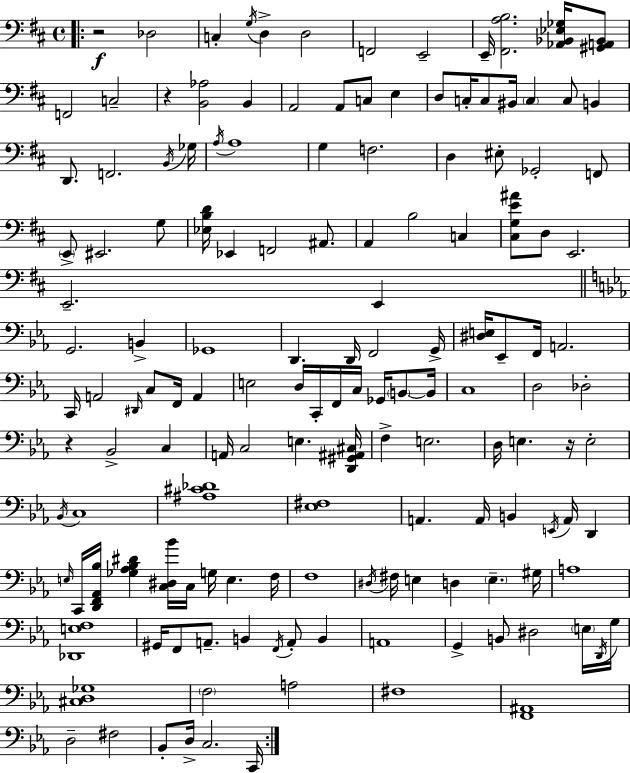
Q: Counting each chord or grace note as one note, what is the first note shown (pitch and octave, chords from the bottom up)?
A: Db3